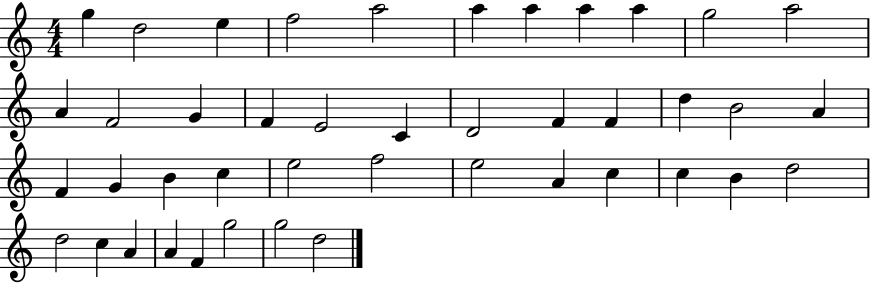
X:1
T:
M:4/4
L:1/8
K:C
g2 d4 e2 | f4 a4 | a2 a2 a2 a2 | g4 a4 |
A2 F4 G2 | F2 E4 C2 | D4 F2 F2 | d2 B4 A2 |
F2 G2 B2 c2 | e4 f4 | e4 A2 c2 | c2 B2 d4 |
d4 c2 A2 | A2 F2 g4 | g4 d4 |]